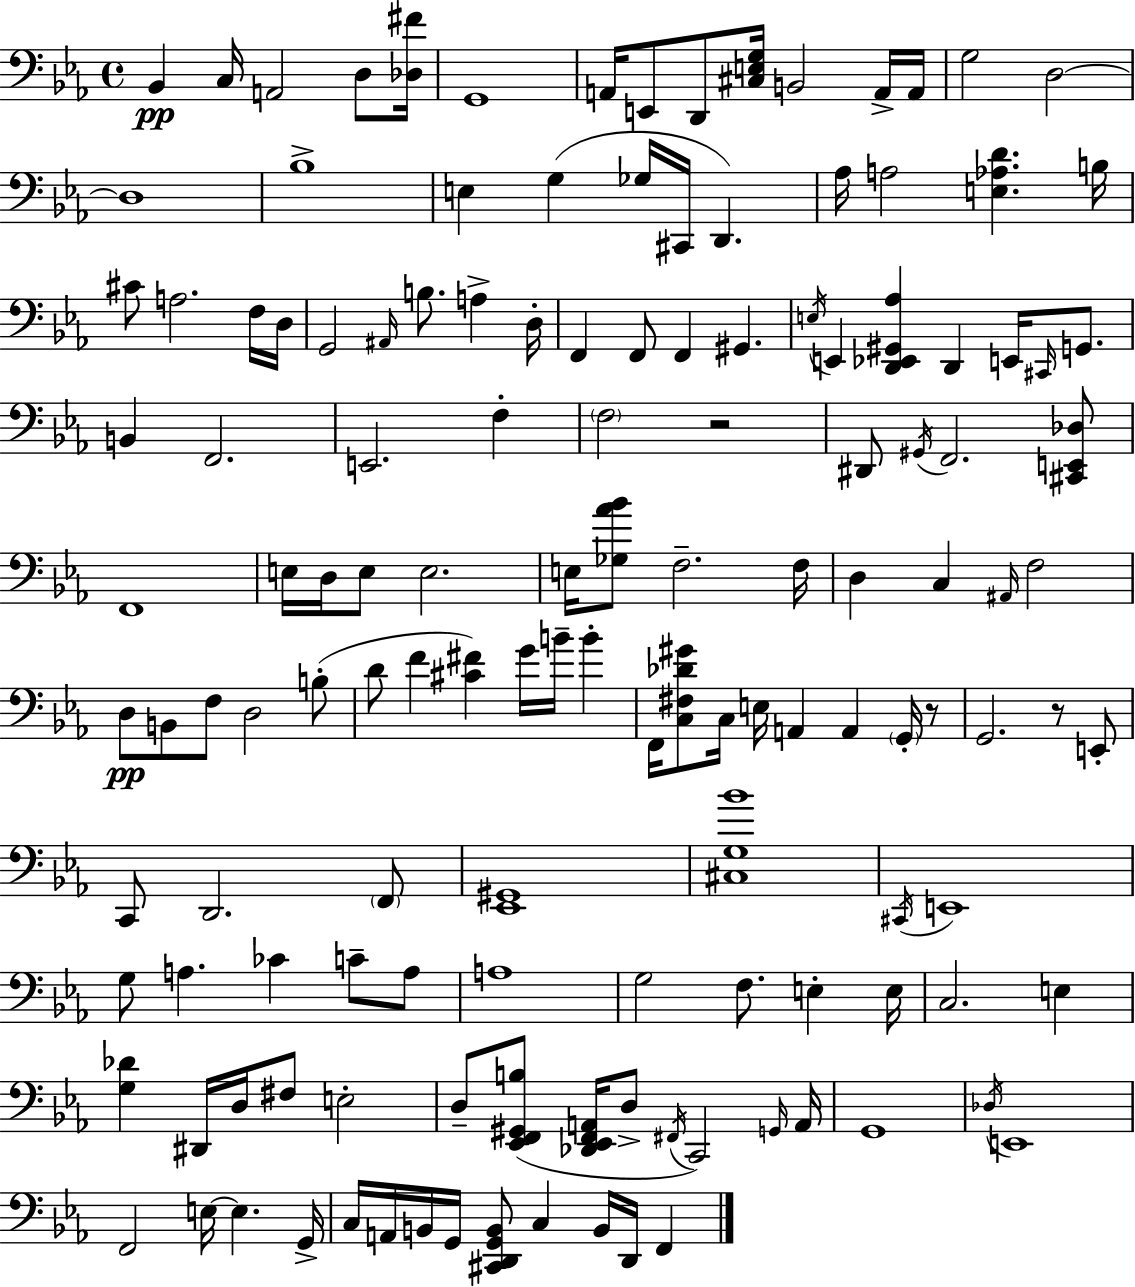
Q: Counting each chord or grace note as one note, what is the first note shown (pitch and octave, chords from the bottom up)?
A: Bb2